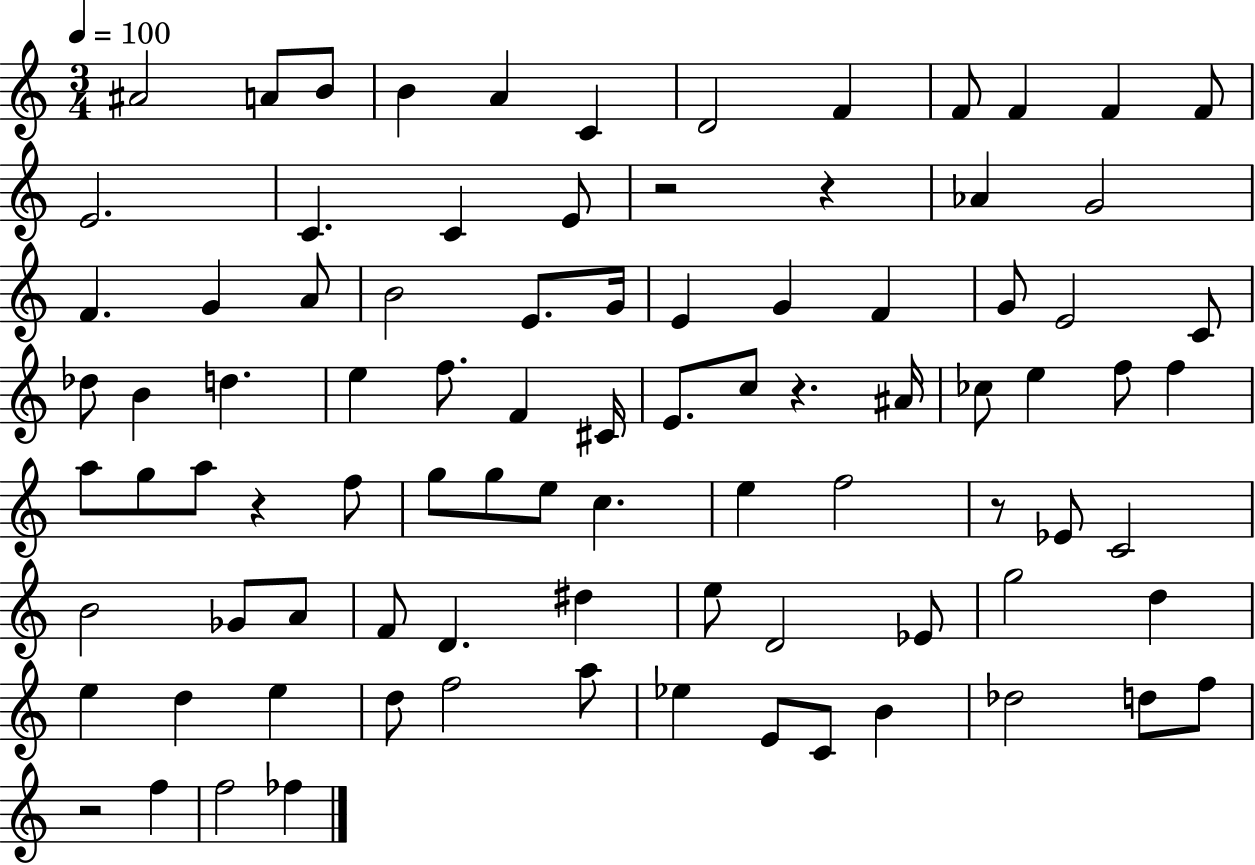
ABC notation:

X:1
T:
M:3/4
L:1/8
Q:1/4=100
K:C
^A4 =A B | B2 A2 C2 | D4 F2 | F F2 F2 F |
E6 | C3 C2 E | z4 z2 | _A2 G4 |
F3 G2 A | B4 E3/2 G/2 | E2 G2 F2 | G E4 C |
_d B2 =d3 | e2 f3/2 F2 ^C/2 | E3/2 c z3 ^A/2 | _c e2 f f2 |
a g a z2 f | g g e c3 | e2 f4 | z _E C4 |
B4 _G A | F D3 ^d2 | e D4 _E | g4 d2 |
e2 d2 e2 | d f4 a | _e2 =E C B2 | _d4 =d f |
z4 f2 | f4 _f2 |]